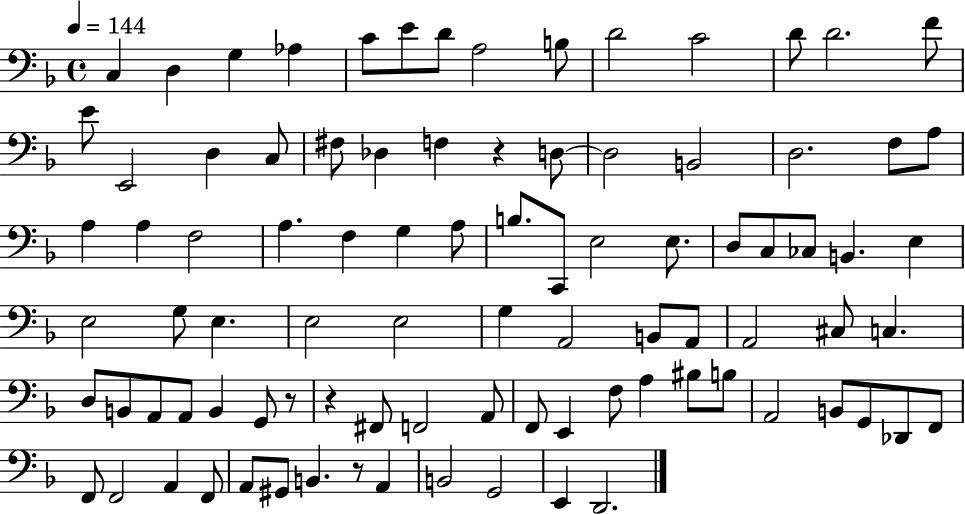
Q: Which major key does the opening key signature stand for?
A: F major